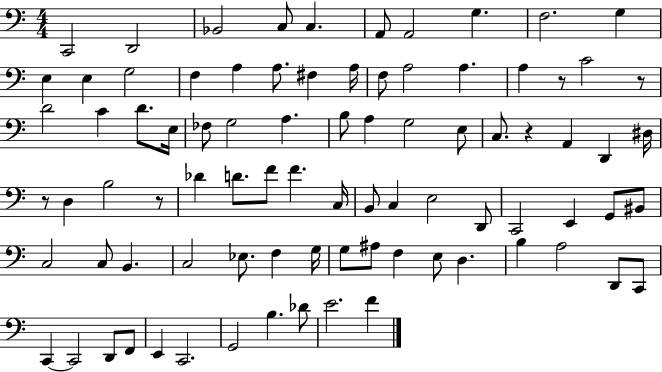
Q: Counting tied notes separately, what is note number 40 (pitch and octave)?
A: B3